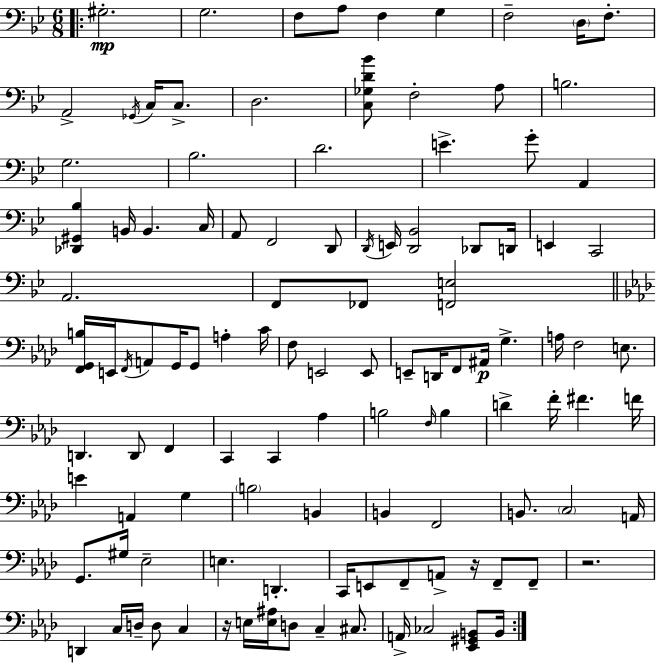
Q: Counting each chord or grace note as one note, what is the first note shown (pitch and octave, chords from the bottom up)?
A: G#3